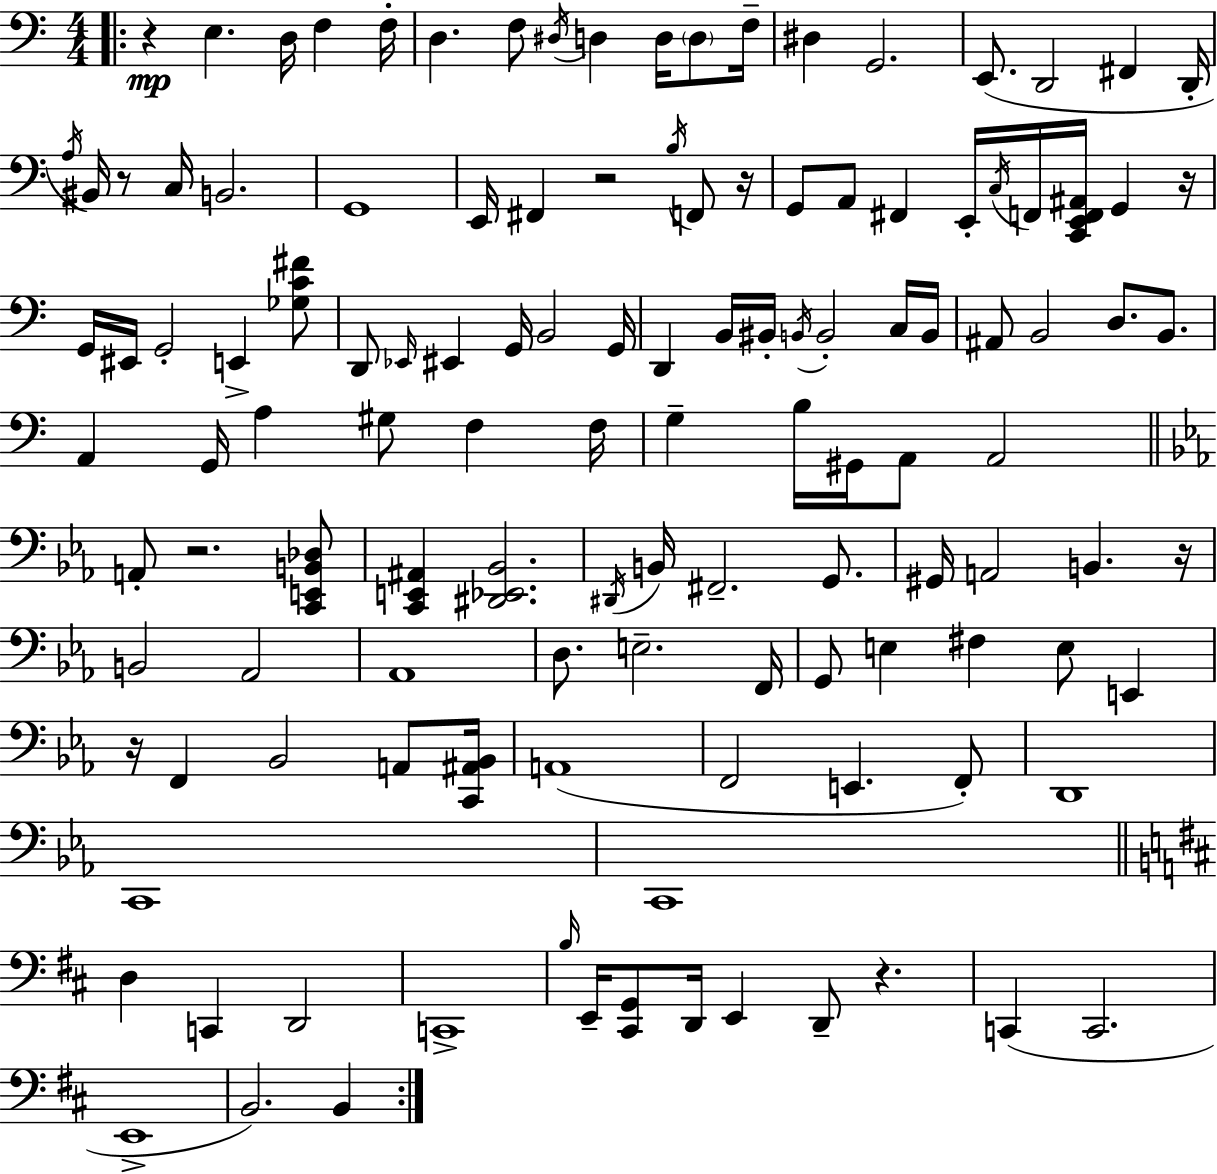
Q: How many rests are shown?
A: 9